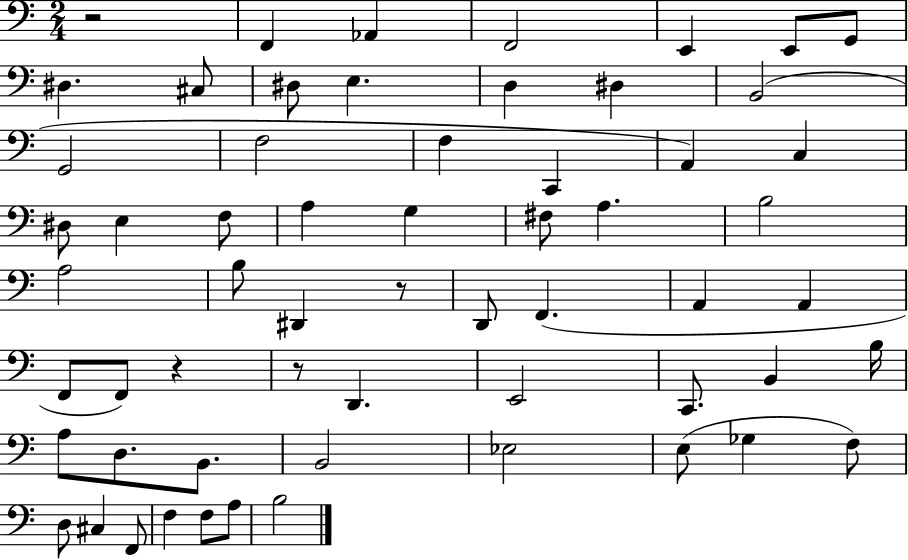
R/h F2/q Ab2/q F2/h E2/q E2/e G2/e D#3/q. C#3/e D#3/e E3/q. D3/q D#3/q B2/h G2/h F3/h F3/q C2/q A2/q C3/q D#3/e E3/q F3/e A3/q G3/q F#3/e A3/q. B3/h A3/h B3/e D#2/q R/e D2/e F2/q. A2/q A2/q F2/e F2/e R/q R/e D2/q. E2/h C2/e. B2/q B3/s A3/e D3/e. B2/e. B2/h Eb3/h E3/e Gb3/q F3/e D3/e C#3/q F2/e F3/q F3/e A3/e B3/h